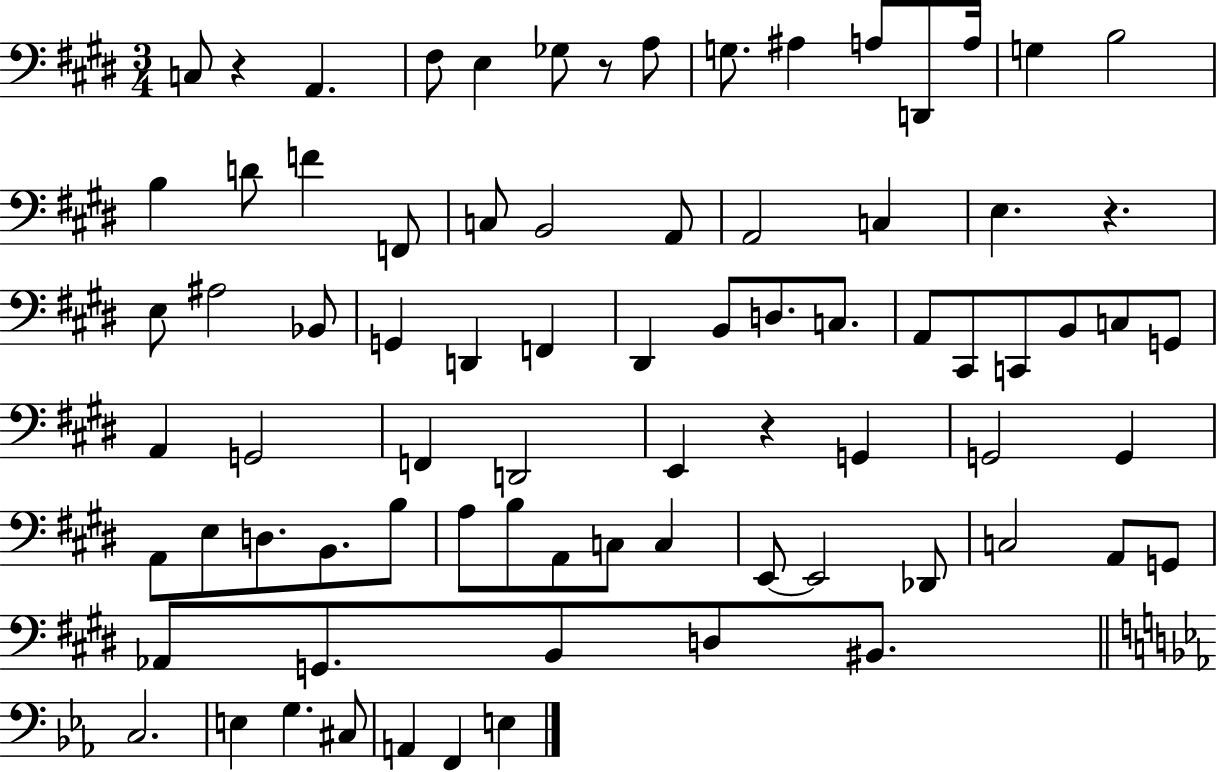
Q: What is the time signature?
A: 3/4